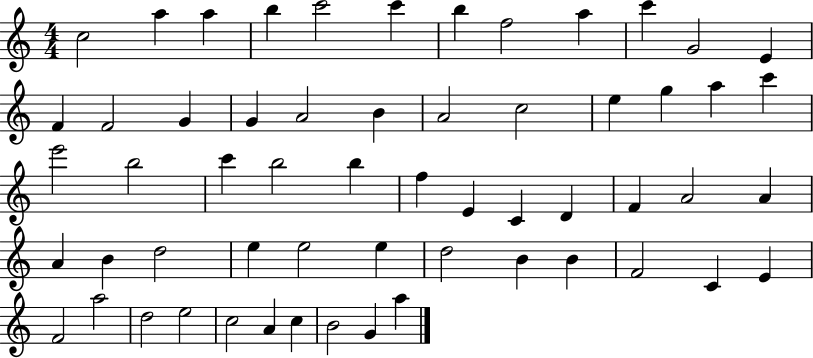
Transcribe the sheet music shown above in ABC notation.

X:1
T:
M:4/4
L:1/8
K:C
c4 a2 a2 | b2 c'4 c'2 | b2 f4 a2 | c'2 G4 E2 |
F2 F4 G2 | G2 A4 B2 | A4 c4 | e2 g2 a2 c'2 |
e'4 b4 | c'2 b4 b2 | f2 E2 C2 D2 | F2 A4 A2 |
A2 B2 d4 | e2 e4 e2 | d4 B2 B2 | F4 C2 E2 |
F4 a4 | d4 e4 | c4 A2 c2 | B4 G2 a2 |]